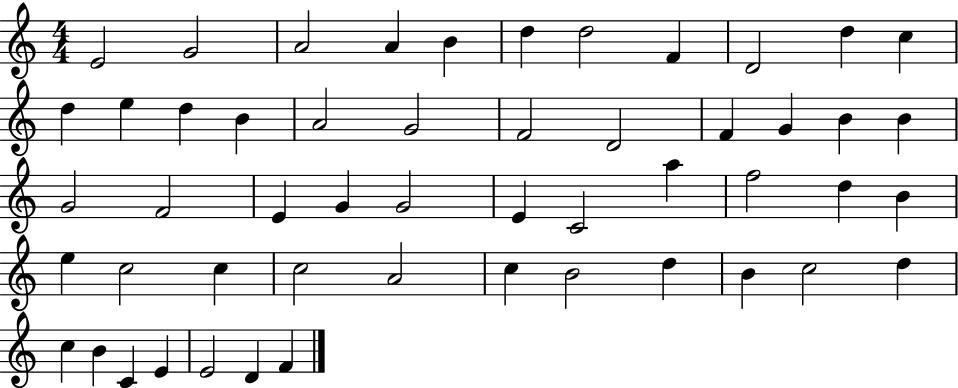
E4/h G4/h A4/h A4/q B4/q D5/q D5/h F4/q D4/h D5/q C5/q D5/q E5/q D5/q B4/q A4/h G4/h F4/h D4/h F4/q G4/q B4/q B4/q G4/h F4/h E4/q G4/q G4/h E4/q C4/h A5/q F5/h D5/q B4/q E5/q C5/h C5/q C5/h A4/h C5/q B4/h D5/q B4/q C5/h D5/q C5/q B4/q C4/q E4/q E4/h D4/q F4/q